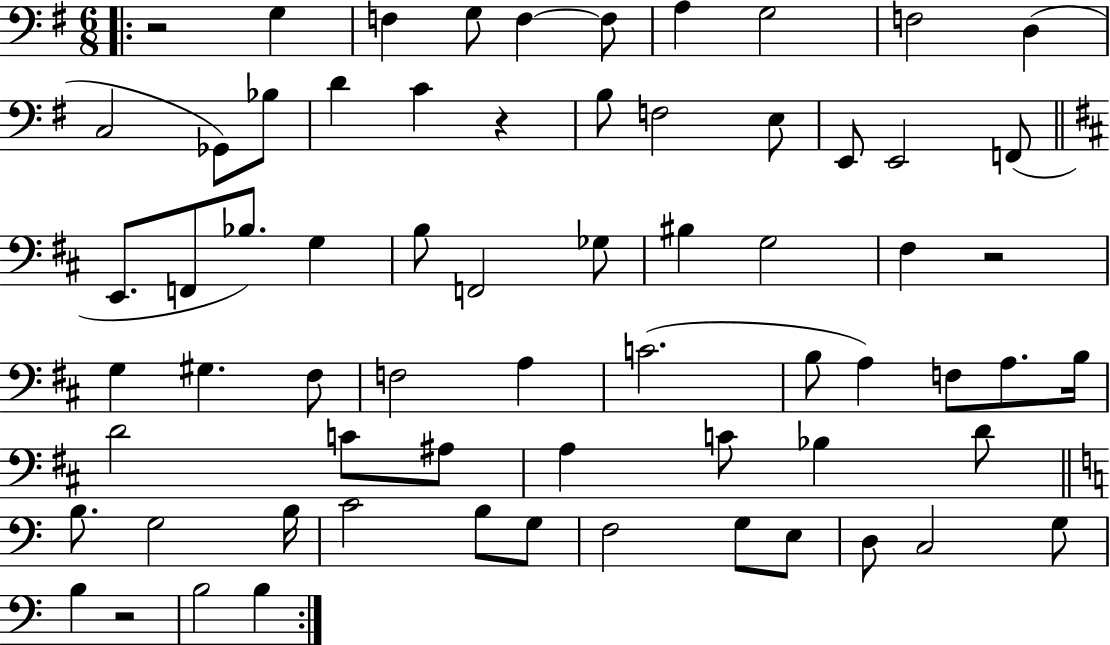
R/h G3/q F3/q G3/e F3/q F3/e A3/q G3/h F3/h D3/q C3/h Gb2/e Bb3/e D4/q C4/q R/q B3/e F3/h E3/e E2/e E2/h F2/e E2/e. F2/e Bb3/e. G3/q B3/e F2/h Gb3/e B#3/q G3/h F#3/q R/h G3/q G#3/q. F#3/e F3/h A3/q C4/h. B3/e A3/q F3/e A3/e. B3/s D4/h C4/e A#3/e A3/q C4/e Bb3/q D4/e B3/e. G3/h B3/s C4/h B3/e G3/e F3/h G3/e E3/e D3/e C3/h G3/e B3/q R/h B3/h B3/q